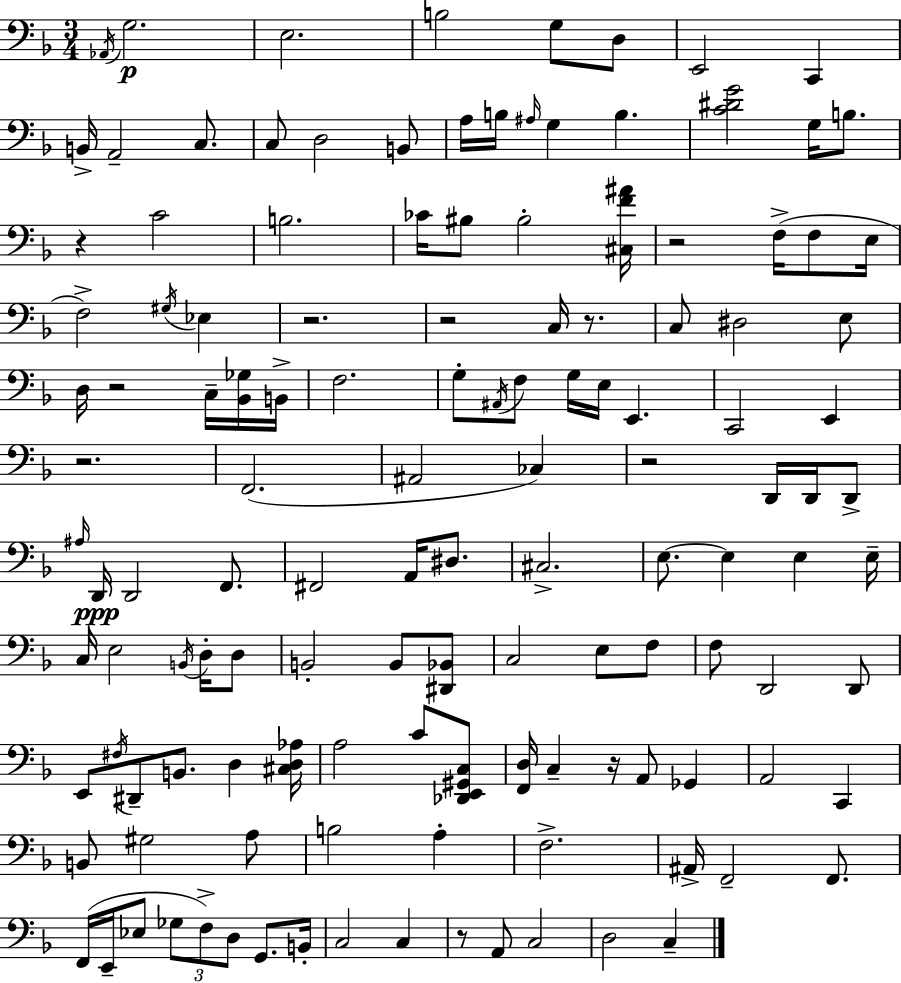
{Ab2/s} G3/h. E3/h. B3/h G3/e D3/e E2/h C2/q B2/s A2/h C3/e. C3/e D3/h B2/e A3/s B3/s {A#3/s} G3/q B3/q. [C4,D#4,G4]/h G3/s B3/e. R/q C4/h B3/h. Cb4/s B#3/e B#3/h [C#3,F4,A#4]/s R/h F3/s F3/e E3/s F3/h {G#3/s} Eb3/q R/h. R/h C3/s R/e. C3/e D#3/h E3/e D3/s R/h C3/s [Bb2,Gb3]/s B2/s F3/h. G3/e {A#2/s} F3/e G3/s E3/s E2/q. C2/h E2/q R/h. F2/h. A#2/h Cb3/q R/h D2/s D2/s D2/e {A#3/s} D2/s D2/h F2/e. F#2/h A2/s D#3/e. C#3/h. E3/e. E3/q E3/q E3/s C3/s E3/h {B2/s} D3/s D3/e B2/h B2/e [D#2,Bb2]/e C3/h E3/e F3/e F3/e D2/h D2/e E2/e {F#3/s} D#2/e B2/e. D3/q [C#3,D3,Ab3]/s A3/h C4/e [Db2,E2,G#2,C3]/e [F2,D3]/s C3/q R/s A2/e Gb2/q A2/h C2/q B2/e G#3/h A3/e B3/h A3/q F3/h. A#2/s F2/h F2/e. F2/s E2/s Eb3/e 3(Gb3/e F3/e D3/e) G2/e. B2/s C3/h C3/q R/e A2/e C3/h D3/h C3/q